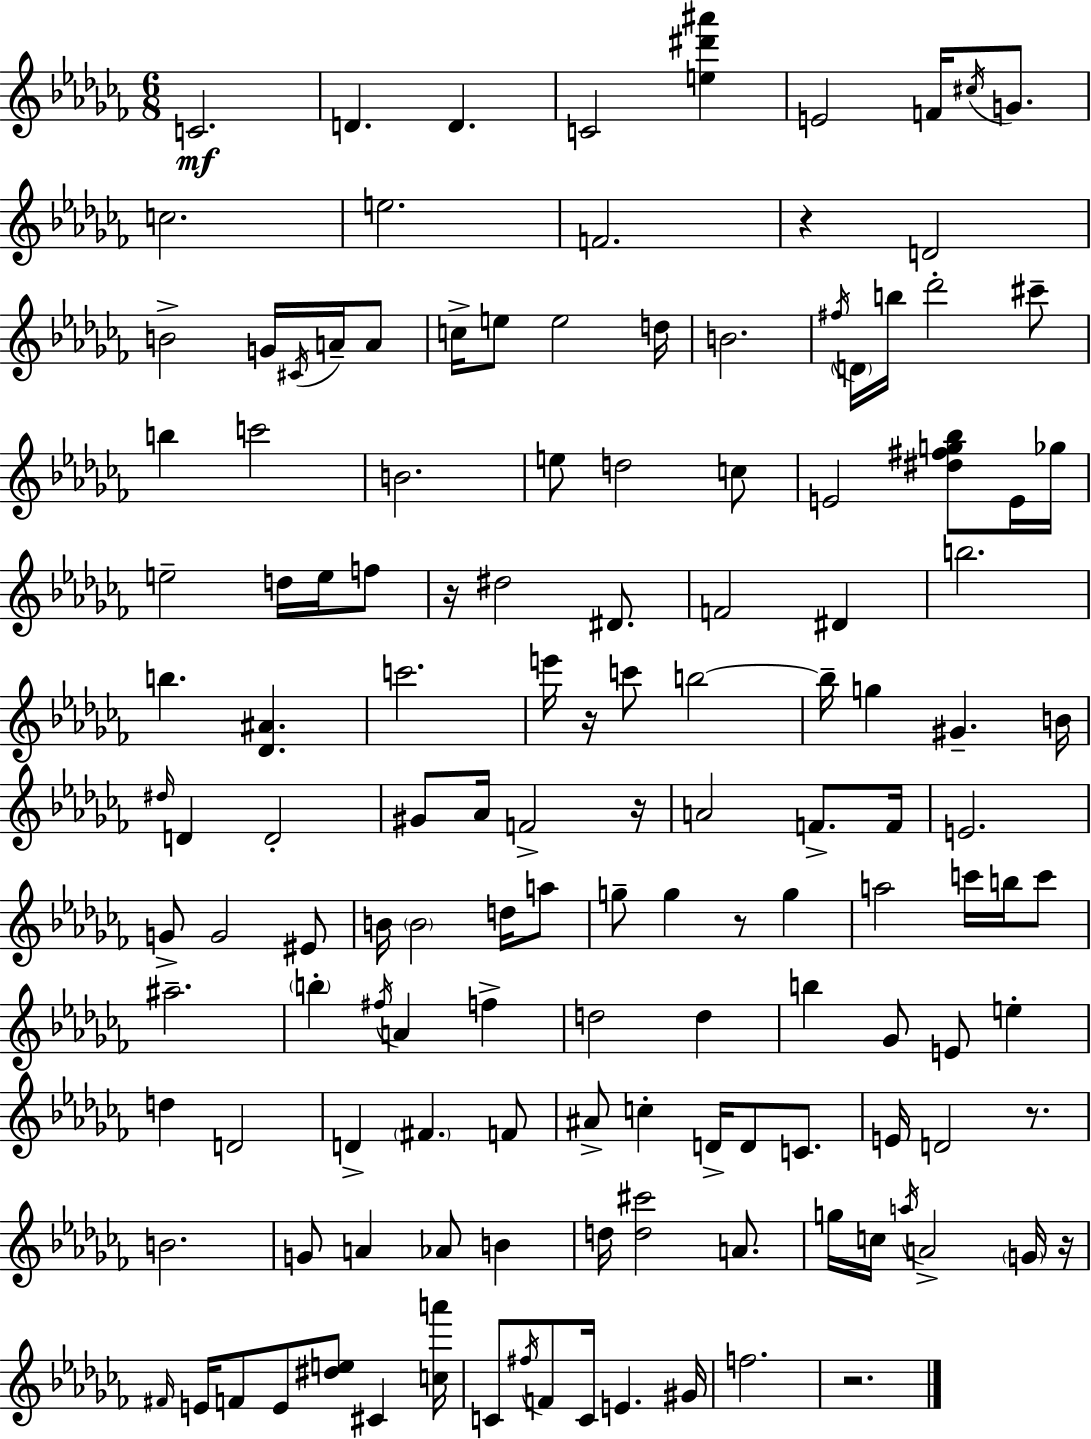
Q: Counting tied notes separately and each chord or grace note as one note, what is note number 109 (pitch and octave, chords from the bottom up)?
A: B4